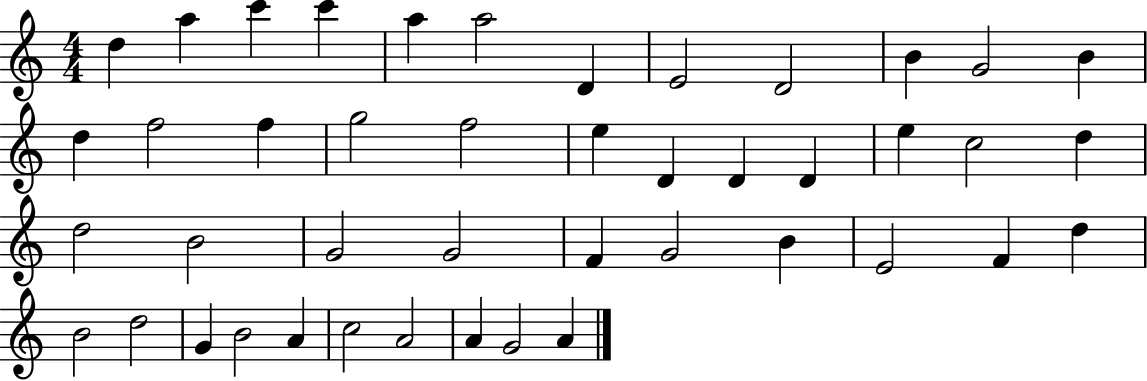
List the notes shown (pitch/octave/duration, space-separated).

D5/q A5/q C6/q C6/q A5/q A5/h D4/q E4/h D4/h B4/q G4/h B4/q D5/q F5/h F5/q G5/h F5/h E5/q D4/q D4/q D4/q E5/q C5/h D5/q D5/h B4/h G4/h G4/h F4/q G4/h B4/q E4/h F4/q D5/q B4/h D5/h G4/q B4/h A4/q C5/h A4/h A4/q G4/h A4/q